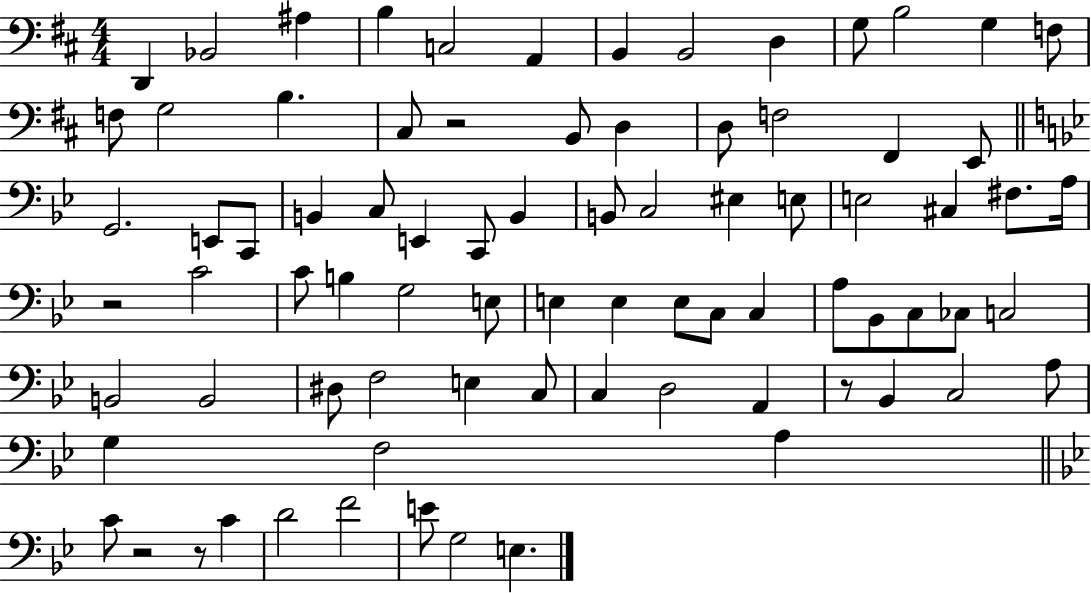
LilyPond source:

{
  \clef bass
  \numericTimeSignature
  \time 4/4
  \key d \major
  d,4 bes,2 ais4 | b4 c2 a,4 | b,4 b,2 d4 | g8 b2 g4 f8 | \break f8 g2 b4. | cis8 r2 b,8 d4 | d8 f2 fis,4 e,8 | \bar "||" \break \key g \minor g,2. e,8 c,8 | b,4 c8 e,4 c,8 b,4 | b,8 c2 eis4 e8 | e2 cis4 fis8. a16 | \break r2 c'2 | c'8 b4 g2 e8 | e4 e4 e8 c8 c4 | a8 bes,8 c8 ces8 c2 | \break b,2 b,2 | dis8 f2 e4 c8 | c4 d2 a,4 | r8 bes,4 c2 a8 | \break g4 f2 a4 | \bar "||" \break \key bes \major c'8 r2 r8 c'4 | d'2 f'2 | e'8 g2 e4. | \bar "|."
}